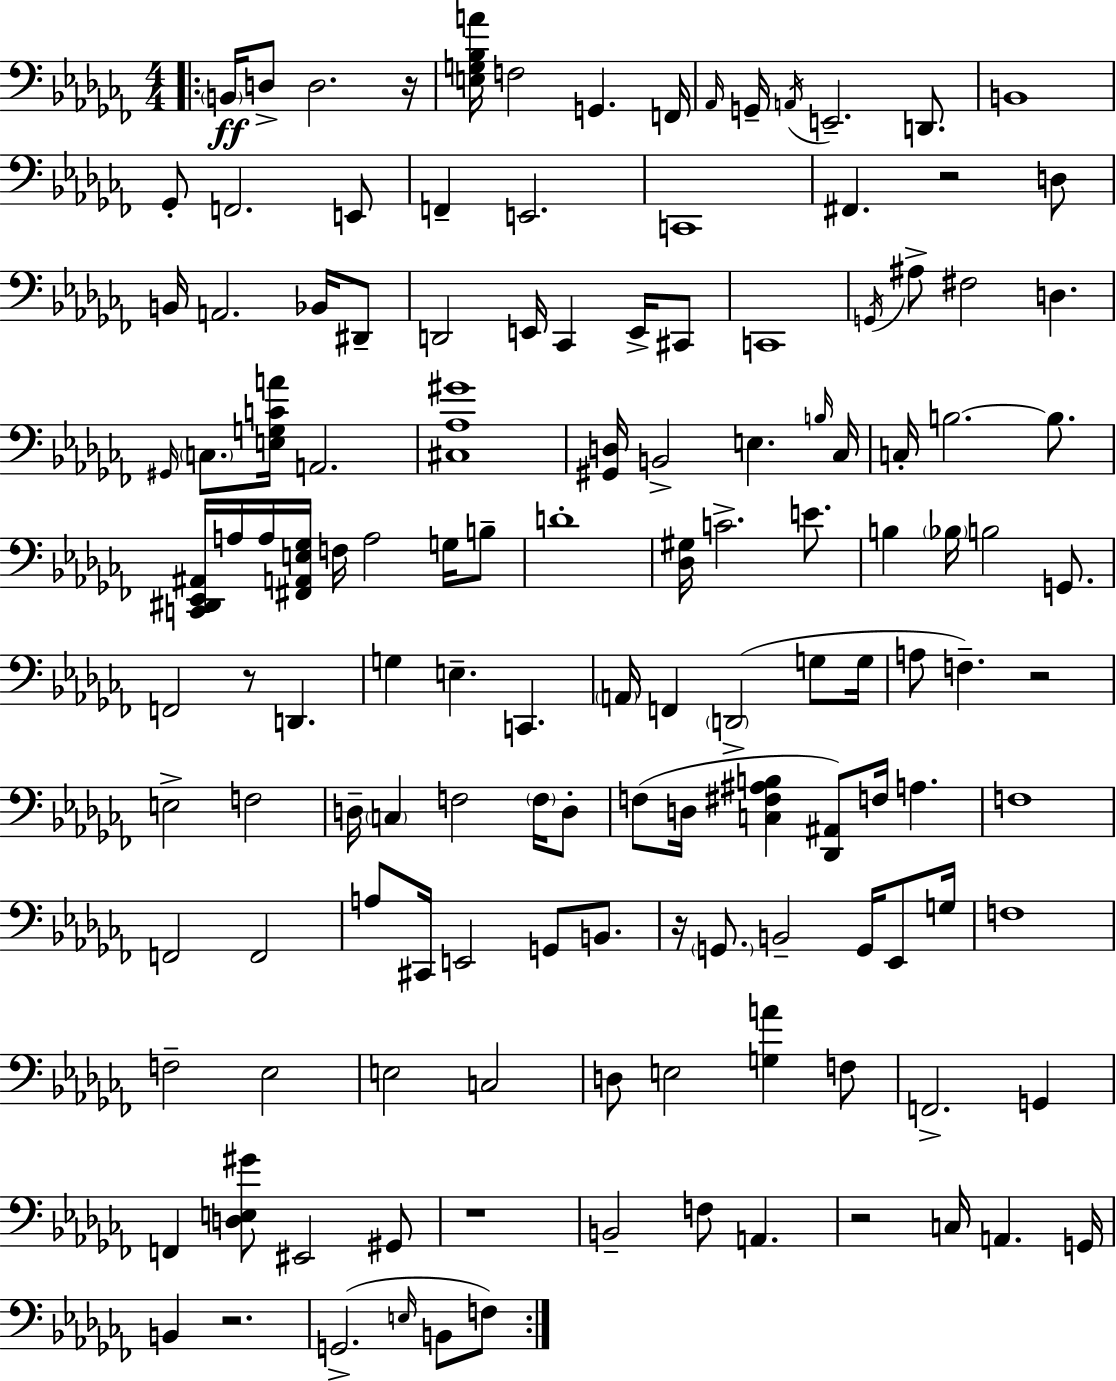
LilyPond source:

{
  \clef bass
  \numericTimeSignature
  \time 4/4
  \key aes \minor
  \repeat volta 2 { \bar ".|:" \parenthesize b,16\ff d8-> d2. r16 | <e g bes a'>16 f2 g,4. f,16 | \grace { aes,16 } g,16-- \acciaccatura { a,16 } e,2.-- d,8. | b,1 | \break ges,8-. f,2. e,8 | f,4-- e,2. | c,1 | fis,4. r2 d8 | \break b,16 a,2. bes,16 dis,8-- | d,2 e,16 ces,4 e,16-> cis,8 | c,1 | \acciaccatura { g,16 } ais8-> fis2 d4. | \break \grace { gis,16 } \parenthesize c8. <e g c' a'>16 a,2. | <cis aes gis'>1 | <gis, d>16 b,2-> e4. \grace { b16 } ces16 | c16-. b2.~ b8. | \break <c, dis, ees, ais,>16 a16 a16 <fis, a, e ges>16 f16 a2 g16 b8-- | d'1-. | <des gis>16 c'2.-> e'8. | b4 \parenthesize bes16 b2 g,8. | \break f,2 r8 d,4. | g4 e4.-- c,4. | \parenthesize a,16 f,4 \parenthesize d,2->( g8 g16 | a8 f4.--) r2 | \break e2-> f2 | d16-- \parenthesize c4 f2 \parenthesize f16 d8-. | f8( d16 <c fis ais b>4 <des, ais,>8) f16 a4. | f1 | \break f,2 f,2 | a8 cis,16 e,2 g,8 b,8. | r16 \parenthesize g,8. b,2-- g,16 ees,8 g16 | f1 | \break f2-- ees2 | e2 c2 | d8 e2 <g a'>4 f8 | f,2.-> g,4 | \break f,4 <d e gis'>8 eis,2 gis,8 | r1 | b,2-- f8 a,4. | r2 c16 a,4. g,16 | \break b,4 r2. | g,2.->( \grace { e16 } b,8 f8) | }
}